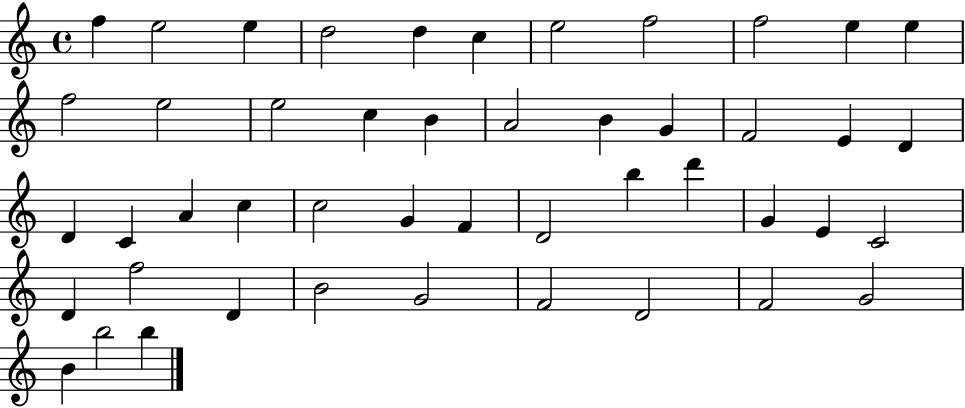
{
  \clef treble
  \time 4/4
  \defaultTimeSignature
  \key c \major
  f''4 e''2 e''4 | d''2 d''4 c''4 | e''2 f''2 | f''2 e''4 e''4 | \break f''2 e''2 | e''2 c''4 b'4 | a'2 b'4 g'4 | f'2 e'4 d'4 | \break d'4 c'4 a'4 c''4 | c''2 g'4 f'4 | d'2 b''4 d'''4 | g'4 e'4 c'2 | \break d'4 f''2 d'4 | b'2 g'2 | f'2 d'2 | f'2 g'2 | \break b'4 b''2 b''4 | \bar "|."
}